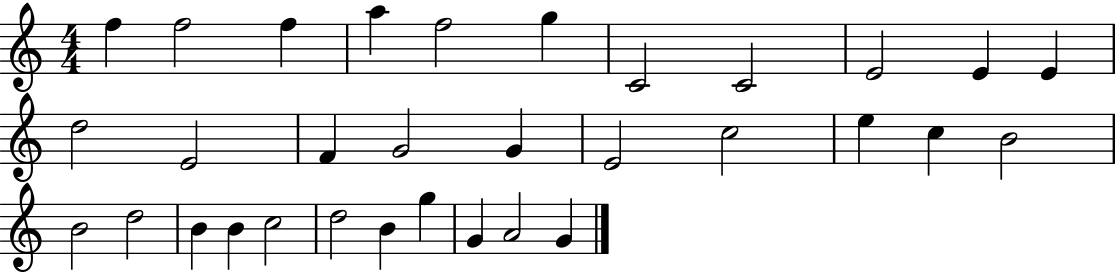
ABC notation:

X:1
T:
M:4/4
L:1/8
K:C
f2 f4 f2 | a2 f4 g2 | C4 C4 | E4 E2 E2 |
d4 E4 | F2 G4 G2 | E4 c4 | e2 c2 B4 |
B4 d4 | B2 B2 c4 | d4 B2 g2 | G2 A4 G2 |]